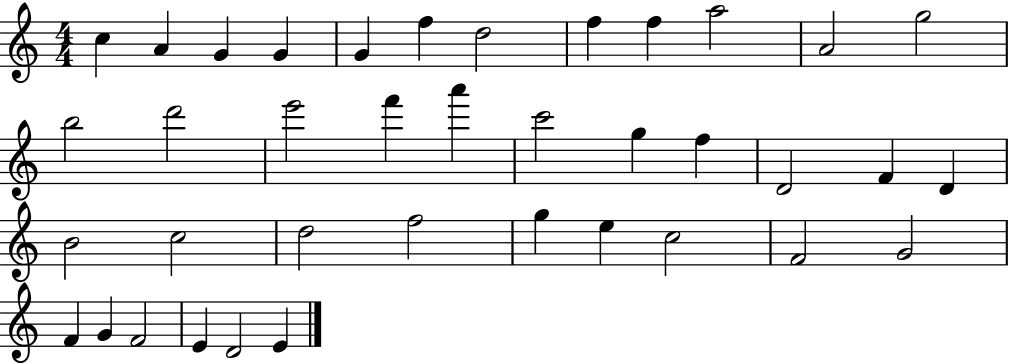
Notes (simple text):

C5/q A4/q G4/q G4/q G4/q F5/q D5/h F5/q F5/q A5/h A4/h G5/h B5/h D6/h E6/h F6/q A6/q C6/h G5/q F5/q D4/h F4/q D4/q B4/h C5/h D5/h F5/h G5/q E5/q C5/h F4/h G4/h F4/q G4/q F4/h E4/q D4/h E4/q